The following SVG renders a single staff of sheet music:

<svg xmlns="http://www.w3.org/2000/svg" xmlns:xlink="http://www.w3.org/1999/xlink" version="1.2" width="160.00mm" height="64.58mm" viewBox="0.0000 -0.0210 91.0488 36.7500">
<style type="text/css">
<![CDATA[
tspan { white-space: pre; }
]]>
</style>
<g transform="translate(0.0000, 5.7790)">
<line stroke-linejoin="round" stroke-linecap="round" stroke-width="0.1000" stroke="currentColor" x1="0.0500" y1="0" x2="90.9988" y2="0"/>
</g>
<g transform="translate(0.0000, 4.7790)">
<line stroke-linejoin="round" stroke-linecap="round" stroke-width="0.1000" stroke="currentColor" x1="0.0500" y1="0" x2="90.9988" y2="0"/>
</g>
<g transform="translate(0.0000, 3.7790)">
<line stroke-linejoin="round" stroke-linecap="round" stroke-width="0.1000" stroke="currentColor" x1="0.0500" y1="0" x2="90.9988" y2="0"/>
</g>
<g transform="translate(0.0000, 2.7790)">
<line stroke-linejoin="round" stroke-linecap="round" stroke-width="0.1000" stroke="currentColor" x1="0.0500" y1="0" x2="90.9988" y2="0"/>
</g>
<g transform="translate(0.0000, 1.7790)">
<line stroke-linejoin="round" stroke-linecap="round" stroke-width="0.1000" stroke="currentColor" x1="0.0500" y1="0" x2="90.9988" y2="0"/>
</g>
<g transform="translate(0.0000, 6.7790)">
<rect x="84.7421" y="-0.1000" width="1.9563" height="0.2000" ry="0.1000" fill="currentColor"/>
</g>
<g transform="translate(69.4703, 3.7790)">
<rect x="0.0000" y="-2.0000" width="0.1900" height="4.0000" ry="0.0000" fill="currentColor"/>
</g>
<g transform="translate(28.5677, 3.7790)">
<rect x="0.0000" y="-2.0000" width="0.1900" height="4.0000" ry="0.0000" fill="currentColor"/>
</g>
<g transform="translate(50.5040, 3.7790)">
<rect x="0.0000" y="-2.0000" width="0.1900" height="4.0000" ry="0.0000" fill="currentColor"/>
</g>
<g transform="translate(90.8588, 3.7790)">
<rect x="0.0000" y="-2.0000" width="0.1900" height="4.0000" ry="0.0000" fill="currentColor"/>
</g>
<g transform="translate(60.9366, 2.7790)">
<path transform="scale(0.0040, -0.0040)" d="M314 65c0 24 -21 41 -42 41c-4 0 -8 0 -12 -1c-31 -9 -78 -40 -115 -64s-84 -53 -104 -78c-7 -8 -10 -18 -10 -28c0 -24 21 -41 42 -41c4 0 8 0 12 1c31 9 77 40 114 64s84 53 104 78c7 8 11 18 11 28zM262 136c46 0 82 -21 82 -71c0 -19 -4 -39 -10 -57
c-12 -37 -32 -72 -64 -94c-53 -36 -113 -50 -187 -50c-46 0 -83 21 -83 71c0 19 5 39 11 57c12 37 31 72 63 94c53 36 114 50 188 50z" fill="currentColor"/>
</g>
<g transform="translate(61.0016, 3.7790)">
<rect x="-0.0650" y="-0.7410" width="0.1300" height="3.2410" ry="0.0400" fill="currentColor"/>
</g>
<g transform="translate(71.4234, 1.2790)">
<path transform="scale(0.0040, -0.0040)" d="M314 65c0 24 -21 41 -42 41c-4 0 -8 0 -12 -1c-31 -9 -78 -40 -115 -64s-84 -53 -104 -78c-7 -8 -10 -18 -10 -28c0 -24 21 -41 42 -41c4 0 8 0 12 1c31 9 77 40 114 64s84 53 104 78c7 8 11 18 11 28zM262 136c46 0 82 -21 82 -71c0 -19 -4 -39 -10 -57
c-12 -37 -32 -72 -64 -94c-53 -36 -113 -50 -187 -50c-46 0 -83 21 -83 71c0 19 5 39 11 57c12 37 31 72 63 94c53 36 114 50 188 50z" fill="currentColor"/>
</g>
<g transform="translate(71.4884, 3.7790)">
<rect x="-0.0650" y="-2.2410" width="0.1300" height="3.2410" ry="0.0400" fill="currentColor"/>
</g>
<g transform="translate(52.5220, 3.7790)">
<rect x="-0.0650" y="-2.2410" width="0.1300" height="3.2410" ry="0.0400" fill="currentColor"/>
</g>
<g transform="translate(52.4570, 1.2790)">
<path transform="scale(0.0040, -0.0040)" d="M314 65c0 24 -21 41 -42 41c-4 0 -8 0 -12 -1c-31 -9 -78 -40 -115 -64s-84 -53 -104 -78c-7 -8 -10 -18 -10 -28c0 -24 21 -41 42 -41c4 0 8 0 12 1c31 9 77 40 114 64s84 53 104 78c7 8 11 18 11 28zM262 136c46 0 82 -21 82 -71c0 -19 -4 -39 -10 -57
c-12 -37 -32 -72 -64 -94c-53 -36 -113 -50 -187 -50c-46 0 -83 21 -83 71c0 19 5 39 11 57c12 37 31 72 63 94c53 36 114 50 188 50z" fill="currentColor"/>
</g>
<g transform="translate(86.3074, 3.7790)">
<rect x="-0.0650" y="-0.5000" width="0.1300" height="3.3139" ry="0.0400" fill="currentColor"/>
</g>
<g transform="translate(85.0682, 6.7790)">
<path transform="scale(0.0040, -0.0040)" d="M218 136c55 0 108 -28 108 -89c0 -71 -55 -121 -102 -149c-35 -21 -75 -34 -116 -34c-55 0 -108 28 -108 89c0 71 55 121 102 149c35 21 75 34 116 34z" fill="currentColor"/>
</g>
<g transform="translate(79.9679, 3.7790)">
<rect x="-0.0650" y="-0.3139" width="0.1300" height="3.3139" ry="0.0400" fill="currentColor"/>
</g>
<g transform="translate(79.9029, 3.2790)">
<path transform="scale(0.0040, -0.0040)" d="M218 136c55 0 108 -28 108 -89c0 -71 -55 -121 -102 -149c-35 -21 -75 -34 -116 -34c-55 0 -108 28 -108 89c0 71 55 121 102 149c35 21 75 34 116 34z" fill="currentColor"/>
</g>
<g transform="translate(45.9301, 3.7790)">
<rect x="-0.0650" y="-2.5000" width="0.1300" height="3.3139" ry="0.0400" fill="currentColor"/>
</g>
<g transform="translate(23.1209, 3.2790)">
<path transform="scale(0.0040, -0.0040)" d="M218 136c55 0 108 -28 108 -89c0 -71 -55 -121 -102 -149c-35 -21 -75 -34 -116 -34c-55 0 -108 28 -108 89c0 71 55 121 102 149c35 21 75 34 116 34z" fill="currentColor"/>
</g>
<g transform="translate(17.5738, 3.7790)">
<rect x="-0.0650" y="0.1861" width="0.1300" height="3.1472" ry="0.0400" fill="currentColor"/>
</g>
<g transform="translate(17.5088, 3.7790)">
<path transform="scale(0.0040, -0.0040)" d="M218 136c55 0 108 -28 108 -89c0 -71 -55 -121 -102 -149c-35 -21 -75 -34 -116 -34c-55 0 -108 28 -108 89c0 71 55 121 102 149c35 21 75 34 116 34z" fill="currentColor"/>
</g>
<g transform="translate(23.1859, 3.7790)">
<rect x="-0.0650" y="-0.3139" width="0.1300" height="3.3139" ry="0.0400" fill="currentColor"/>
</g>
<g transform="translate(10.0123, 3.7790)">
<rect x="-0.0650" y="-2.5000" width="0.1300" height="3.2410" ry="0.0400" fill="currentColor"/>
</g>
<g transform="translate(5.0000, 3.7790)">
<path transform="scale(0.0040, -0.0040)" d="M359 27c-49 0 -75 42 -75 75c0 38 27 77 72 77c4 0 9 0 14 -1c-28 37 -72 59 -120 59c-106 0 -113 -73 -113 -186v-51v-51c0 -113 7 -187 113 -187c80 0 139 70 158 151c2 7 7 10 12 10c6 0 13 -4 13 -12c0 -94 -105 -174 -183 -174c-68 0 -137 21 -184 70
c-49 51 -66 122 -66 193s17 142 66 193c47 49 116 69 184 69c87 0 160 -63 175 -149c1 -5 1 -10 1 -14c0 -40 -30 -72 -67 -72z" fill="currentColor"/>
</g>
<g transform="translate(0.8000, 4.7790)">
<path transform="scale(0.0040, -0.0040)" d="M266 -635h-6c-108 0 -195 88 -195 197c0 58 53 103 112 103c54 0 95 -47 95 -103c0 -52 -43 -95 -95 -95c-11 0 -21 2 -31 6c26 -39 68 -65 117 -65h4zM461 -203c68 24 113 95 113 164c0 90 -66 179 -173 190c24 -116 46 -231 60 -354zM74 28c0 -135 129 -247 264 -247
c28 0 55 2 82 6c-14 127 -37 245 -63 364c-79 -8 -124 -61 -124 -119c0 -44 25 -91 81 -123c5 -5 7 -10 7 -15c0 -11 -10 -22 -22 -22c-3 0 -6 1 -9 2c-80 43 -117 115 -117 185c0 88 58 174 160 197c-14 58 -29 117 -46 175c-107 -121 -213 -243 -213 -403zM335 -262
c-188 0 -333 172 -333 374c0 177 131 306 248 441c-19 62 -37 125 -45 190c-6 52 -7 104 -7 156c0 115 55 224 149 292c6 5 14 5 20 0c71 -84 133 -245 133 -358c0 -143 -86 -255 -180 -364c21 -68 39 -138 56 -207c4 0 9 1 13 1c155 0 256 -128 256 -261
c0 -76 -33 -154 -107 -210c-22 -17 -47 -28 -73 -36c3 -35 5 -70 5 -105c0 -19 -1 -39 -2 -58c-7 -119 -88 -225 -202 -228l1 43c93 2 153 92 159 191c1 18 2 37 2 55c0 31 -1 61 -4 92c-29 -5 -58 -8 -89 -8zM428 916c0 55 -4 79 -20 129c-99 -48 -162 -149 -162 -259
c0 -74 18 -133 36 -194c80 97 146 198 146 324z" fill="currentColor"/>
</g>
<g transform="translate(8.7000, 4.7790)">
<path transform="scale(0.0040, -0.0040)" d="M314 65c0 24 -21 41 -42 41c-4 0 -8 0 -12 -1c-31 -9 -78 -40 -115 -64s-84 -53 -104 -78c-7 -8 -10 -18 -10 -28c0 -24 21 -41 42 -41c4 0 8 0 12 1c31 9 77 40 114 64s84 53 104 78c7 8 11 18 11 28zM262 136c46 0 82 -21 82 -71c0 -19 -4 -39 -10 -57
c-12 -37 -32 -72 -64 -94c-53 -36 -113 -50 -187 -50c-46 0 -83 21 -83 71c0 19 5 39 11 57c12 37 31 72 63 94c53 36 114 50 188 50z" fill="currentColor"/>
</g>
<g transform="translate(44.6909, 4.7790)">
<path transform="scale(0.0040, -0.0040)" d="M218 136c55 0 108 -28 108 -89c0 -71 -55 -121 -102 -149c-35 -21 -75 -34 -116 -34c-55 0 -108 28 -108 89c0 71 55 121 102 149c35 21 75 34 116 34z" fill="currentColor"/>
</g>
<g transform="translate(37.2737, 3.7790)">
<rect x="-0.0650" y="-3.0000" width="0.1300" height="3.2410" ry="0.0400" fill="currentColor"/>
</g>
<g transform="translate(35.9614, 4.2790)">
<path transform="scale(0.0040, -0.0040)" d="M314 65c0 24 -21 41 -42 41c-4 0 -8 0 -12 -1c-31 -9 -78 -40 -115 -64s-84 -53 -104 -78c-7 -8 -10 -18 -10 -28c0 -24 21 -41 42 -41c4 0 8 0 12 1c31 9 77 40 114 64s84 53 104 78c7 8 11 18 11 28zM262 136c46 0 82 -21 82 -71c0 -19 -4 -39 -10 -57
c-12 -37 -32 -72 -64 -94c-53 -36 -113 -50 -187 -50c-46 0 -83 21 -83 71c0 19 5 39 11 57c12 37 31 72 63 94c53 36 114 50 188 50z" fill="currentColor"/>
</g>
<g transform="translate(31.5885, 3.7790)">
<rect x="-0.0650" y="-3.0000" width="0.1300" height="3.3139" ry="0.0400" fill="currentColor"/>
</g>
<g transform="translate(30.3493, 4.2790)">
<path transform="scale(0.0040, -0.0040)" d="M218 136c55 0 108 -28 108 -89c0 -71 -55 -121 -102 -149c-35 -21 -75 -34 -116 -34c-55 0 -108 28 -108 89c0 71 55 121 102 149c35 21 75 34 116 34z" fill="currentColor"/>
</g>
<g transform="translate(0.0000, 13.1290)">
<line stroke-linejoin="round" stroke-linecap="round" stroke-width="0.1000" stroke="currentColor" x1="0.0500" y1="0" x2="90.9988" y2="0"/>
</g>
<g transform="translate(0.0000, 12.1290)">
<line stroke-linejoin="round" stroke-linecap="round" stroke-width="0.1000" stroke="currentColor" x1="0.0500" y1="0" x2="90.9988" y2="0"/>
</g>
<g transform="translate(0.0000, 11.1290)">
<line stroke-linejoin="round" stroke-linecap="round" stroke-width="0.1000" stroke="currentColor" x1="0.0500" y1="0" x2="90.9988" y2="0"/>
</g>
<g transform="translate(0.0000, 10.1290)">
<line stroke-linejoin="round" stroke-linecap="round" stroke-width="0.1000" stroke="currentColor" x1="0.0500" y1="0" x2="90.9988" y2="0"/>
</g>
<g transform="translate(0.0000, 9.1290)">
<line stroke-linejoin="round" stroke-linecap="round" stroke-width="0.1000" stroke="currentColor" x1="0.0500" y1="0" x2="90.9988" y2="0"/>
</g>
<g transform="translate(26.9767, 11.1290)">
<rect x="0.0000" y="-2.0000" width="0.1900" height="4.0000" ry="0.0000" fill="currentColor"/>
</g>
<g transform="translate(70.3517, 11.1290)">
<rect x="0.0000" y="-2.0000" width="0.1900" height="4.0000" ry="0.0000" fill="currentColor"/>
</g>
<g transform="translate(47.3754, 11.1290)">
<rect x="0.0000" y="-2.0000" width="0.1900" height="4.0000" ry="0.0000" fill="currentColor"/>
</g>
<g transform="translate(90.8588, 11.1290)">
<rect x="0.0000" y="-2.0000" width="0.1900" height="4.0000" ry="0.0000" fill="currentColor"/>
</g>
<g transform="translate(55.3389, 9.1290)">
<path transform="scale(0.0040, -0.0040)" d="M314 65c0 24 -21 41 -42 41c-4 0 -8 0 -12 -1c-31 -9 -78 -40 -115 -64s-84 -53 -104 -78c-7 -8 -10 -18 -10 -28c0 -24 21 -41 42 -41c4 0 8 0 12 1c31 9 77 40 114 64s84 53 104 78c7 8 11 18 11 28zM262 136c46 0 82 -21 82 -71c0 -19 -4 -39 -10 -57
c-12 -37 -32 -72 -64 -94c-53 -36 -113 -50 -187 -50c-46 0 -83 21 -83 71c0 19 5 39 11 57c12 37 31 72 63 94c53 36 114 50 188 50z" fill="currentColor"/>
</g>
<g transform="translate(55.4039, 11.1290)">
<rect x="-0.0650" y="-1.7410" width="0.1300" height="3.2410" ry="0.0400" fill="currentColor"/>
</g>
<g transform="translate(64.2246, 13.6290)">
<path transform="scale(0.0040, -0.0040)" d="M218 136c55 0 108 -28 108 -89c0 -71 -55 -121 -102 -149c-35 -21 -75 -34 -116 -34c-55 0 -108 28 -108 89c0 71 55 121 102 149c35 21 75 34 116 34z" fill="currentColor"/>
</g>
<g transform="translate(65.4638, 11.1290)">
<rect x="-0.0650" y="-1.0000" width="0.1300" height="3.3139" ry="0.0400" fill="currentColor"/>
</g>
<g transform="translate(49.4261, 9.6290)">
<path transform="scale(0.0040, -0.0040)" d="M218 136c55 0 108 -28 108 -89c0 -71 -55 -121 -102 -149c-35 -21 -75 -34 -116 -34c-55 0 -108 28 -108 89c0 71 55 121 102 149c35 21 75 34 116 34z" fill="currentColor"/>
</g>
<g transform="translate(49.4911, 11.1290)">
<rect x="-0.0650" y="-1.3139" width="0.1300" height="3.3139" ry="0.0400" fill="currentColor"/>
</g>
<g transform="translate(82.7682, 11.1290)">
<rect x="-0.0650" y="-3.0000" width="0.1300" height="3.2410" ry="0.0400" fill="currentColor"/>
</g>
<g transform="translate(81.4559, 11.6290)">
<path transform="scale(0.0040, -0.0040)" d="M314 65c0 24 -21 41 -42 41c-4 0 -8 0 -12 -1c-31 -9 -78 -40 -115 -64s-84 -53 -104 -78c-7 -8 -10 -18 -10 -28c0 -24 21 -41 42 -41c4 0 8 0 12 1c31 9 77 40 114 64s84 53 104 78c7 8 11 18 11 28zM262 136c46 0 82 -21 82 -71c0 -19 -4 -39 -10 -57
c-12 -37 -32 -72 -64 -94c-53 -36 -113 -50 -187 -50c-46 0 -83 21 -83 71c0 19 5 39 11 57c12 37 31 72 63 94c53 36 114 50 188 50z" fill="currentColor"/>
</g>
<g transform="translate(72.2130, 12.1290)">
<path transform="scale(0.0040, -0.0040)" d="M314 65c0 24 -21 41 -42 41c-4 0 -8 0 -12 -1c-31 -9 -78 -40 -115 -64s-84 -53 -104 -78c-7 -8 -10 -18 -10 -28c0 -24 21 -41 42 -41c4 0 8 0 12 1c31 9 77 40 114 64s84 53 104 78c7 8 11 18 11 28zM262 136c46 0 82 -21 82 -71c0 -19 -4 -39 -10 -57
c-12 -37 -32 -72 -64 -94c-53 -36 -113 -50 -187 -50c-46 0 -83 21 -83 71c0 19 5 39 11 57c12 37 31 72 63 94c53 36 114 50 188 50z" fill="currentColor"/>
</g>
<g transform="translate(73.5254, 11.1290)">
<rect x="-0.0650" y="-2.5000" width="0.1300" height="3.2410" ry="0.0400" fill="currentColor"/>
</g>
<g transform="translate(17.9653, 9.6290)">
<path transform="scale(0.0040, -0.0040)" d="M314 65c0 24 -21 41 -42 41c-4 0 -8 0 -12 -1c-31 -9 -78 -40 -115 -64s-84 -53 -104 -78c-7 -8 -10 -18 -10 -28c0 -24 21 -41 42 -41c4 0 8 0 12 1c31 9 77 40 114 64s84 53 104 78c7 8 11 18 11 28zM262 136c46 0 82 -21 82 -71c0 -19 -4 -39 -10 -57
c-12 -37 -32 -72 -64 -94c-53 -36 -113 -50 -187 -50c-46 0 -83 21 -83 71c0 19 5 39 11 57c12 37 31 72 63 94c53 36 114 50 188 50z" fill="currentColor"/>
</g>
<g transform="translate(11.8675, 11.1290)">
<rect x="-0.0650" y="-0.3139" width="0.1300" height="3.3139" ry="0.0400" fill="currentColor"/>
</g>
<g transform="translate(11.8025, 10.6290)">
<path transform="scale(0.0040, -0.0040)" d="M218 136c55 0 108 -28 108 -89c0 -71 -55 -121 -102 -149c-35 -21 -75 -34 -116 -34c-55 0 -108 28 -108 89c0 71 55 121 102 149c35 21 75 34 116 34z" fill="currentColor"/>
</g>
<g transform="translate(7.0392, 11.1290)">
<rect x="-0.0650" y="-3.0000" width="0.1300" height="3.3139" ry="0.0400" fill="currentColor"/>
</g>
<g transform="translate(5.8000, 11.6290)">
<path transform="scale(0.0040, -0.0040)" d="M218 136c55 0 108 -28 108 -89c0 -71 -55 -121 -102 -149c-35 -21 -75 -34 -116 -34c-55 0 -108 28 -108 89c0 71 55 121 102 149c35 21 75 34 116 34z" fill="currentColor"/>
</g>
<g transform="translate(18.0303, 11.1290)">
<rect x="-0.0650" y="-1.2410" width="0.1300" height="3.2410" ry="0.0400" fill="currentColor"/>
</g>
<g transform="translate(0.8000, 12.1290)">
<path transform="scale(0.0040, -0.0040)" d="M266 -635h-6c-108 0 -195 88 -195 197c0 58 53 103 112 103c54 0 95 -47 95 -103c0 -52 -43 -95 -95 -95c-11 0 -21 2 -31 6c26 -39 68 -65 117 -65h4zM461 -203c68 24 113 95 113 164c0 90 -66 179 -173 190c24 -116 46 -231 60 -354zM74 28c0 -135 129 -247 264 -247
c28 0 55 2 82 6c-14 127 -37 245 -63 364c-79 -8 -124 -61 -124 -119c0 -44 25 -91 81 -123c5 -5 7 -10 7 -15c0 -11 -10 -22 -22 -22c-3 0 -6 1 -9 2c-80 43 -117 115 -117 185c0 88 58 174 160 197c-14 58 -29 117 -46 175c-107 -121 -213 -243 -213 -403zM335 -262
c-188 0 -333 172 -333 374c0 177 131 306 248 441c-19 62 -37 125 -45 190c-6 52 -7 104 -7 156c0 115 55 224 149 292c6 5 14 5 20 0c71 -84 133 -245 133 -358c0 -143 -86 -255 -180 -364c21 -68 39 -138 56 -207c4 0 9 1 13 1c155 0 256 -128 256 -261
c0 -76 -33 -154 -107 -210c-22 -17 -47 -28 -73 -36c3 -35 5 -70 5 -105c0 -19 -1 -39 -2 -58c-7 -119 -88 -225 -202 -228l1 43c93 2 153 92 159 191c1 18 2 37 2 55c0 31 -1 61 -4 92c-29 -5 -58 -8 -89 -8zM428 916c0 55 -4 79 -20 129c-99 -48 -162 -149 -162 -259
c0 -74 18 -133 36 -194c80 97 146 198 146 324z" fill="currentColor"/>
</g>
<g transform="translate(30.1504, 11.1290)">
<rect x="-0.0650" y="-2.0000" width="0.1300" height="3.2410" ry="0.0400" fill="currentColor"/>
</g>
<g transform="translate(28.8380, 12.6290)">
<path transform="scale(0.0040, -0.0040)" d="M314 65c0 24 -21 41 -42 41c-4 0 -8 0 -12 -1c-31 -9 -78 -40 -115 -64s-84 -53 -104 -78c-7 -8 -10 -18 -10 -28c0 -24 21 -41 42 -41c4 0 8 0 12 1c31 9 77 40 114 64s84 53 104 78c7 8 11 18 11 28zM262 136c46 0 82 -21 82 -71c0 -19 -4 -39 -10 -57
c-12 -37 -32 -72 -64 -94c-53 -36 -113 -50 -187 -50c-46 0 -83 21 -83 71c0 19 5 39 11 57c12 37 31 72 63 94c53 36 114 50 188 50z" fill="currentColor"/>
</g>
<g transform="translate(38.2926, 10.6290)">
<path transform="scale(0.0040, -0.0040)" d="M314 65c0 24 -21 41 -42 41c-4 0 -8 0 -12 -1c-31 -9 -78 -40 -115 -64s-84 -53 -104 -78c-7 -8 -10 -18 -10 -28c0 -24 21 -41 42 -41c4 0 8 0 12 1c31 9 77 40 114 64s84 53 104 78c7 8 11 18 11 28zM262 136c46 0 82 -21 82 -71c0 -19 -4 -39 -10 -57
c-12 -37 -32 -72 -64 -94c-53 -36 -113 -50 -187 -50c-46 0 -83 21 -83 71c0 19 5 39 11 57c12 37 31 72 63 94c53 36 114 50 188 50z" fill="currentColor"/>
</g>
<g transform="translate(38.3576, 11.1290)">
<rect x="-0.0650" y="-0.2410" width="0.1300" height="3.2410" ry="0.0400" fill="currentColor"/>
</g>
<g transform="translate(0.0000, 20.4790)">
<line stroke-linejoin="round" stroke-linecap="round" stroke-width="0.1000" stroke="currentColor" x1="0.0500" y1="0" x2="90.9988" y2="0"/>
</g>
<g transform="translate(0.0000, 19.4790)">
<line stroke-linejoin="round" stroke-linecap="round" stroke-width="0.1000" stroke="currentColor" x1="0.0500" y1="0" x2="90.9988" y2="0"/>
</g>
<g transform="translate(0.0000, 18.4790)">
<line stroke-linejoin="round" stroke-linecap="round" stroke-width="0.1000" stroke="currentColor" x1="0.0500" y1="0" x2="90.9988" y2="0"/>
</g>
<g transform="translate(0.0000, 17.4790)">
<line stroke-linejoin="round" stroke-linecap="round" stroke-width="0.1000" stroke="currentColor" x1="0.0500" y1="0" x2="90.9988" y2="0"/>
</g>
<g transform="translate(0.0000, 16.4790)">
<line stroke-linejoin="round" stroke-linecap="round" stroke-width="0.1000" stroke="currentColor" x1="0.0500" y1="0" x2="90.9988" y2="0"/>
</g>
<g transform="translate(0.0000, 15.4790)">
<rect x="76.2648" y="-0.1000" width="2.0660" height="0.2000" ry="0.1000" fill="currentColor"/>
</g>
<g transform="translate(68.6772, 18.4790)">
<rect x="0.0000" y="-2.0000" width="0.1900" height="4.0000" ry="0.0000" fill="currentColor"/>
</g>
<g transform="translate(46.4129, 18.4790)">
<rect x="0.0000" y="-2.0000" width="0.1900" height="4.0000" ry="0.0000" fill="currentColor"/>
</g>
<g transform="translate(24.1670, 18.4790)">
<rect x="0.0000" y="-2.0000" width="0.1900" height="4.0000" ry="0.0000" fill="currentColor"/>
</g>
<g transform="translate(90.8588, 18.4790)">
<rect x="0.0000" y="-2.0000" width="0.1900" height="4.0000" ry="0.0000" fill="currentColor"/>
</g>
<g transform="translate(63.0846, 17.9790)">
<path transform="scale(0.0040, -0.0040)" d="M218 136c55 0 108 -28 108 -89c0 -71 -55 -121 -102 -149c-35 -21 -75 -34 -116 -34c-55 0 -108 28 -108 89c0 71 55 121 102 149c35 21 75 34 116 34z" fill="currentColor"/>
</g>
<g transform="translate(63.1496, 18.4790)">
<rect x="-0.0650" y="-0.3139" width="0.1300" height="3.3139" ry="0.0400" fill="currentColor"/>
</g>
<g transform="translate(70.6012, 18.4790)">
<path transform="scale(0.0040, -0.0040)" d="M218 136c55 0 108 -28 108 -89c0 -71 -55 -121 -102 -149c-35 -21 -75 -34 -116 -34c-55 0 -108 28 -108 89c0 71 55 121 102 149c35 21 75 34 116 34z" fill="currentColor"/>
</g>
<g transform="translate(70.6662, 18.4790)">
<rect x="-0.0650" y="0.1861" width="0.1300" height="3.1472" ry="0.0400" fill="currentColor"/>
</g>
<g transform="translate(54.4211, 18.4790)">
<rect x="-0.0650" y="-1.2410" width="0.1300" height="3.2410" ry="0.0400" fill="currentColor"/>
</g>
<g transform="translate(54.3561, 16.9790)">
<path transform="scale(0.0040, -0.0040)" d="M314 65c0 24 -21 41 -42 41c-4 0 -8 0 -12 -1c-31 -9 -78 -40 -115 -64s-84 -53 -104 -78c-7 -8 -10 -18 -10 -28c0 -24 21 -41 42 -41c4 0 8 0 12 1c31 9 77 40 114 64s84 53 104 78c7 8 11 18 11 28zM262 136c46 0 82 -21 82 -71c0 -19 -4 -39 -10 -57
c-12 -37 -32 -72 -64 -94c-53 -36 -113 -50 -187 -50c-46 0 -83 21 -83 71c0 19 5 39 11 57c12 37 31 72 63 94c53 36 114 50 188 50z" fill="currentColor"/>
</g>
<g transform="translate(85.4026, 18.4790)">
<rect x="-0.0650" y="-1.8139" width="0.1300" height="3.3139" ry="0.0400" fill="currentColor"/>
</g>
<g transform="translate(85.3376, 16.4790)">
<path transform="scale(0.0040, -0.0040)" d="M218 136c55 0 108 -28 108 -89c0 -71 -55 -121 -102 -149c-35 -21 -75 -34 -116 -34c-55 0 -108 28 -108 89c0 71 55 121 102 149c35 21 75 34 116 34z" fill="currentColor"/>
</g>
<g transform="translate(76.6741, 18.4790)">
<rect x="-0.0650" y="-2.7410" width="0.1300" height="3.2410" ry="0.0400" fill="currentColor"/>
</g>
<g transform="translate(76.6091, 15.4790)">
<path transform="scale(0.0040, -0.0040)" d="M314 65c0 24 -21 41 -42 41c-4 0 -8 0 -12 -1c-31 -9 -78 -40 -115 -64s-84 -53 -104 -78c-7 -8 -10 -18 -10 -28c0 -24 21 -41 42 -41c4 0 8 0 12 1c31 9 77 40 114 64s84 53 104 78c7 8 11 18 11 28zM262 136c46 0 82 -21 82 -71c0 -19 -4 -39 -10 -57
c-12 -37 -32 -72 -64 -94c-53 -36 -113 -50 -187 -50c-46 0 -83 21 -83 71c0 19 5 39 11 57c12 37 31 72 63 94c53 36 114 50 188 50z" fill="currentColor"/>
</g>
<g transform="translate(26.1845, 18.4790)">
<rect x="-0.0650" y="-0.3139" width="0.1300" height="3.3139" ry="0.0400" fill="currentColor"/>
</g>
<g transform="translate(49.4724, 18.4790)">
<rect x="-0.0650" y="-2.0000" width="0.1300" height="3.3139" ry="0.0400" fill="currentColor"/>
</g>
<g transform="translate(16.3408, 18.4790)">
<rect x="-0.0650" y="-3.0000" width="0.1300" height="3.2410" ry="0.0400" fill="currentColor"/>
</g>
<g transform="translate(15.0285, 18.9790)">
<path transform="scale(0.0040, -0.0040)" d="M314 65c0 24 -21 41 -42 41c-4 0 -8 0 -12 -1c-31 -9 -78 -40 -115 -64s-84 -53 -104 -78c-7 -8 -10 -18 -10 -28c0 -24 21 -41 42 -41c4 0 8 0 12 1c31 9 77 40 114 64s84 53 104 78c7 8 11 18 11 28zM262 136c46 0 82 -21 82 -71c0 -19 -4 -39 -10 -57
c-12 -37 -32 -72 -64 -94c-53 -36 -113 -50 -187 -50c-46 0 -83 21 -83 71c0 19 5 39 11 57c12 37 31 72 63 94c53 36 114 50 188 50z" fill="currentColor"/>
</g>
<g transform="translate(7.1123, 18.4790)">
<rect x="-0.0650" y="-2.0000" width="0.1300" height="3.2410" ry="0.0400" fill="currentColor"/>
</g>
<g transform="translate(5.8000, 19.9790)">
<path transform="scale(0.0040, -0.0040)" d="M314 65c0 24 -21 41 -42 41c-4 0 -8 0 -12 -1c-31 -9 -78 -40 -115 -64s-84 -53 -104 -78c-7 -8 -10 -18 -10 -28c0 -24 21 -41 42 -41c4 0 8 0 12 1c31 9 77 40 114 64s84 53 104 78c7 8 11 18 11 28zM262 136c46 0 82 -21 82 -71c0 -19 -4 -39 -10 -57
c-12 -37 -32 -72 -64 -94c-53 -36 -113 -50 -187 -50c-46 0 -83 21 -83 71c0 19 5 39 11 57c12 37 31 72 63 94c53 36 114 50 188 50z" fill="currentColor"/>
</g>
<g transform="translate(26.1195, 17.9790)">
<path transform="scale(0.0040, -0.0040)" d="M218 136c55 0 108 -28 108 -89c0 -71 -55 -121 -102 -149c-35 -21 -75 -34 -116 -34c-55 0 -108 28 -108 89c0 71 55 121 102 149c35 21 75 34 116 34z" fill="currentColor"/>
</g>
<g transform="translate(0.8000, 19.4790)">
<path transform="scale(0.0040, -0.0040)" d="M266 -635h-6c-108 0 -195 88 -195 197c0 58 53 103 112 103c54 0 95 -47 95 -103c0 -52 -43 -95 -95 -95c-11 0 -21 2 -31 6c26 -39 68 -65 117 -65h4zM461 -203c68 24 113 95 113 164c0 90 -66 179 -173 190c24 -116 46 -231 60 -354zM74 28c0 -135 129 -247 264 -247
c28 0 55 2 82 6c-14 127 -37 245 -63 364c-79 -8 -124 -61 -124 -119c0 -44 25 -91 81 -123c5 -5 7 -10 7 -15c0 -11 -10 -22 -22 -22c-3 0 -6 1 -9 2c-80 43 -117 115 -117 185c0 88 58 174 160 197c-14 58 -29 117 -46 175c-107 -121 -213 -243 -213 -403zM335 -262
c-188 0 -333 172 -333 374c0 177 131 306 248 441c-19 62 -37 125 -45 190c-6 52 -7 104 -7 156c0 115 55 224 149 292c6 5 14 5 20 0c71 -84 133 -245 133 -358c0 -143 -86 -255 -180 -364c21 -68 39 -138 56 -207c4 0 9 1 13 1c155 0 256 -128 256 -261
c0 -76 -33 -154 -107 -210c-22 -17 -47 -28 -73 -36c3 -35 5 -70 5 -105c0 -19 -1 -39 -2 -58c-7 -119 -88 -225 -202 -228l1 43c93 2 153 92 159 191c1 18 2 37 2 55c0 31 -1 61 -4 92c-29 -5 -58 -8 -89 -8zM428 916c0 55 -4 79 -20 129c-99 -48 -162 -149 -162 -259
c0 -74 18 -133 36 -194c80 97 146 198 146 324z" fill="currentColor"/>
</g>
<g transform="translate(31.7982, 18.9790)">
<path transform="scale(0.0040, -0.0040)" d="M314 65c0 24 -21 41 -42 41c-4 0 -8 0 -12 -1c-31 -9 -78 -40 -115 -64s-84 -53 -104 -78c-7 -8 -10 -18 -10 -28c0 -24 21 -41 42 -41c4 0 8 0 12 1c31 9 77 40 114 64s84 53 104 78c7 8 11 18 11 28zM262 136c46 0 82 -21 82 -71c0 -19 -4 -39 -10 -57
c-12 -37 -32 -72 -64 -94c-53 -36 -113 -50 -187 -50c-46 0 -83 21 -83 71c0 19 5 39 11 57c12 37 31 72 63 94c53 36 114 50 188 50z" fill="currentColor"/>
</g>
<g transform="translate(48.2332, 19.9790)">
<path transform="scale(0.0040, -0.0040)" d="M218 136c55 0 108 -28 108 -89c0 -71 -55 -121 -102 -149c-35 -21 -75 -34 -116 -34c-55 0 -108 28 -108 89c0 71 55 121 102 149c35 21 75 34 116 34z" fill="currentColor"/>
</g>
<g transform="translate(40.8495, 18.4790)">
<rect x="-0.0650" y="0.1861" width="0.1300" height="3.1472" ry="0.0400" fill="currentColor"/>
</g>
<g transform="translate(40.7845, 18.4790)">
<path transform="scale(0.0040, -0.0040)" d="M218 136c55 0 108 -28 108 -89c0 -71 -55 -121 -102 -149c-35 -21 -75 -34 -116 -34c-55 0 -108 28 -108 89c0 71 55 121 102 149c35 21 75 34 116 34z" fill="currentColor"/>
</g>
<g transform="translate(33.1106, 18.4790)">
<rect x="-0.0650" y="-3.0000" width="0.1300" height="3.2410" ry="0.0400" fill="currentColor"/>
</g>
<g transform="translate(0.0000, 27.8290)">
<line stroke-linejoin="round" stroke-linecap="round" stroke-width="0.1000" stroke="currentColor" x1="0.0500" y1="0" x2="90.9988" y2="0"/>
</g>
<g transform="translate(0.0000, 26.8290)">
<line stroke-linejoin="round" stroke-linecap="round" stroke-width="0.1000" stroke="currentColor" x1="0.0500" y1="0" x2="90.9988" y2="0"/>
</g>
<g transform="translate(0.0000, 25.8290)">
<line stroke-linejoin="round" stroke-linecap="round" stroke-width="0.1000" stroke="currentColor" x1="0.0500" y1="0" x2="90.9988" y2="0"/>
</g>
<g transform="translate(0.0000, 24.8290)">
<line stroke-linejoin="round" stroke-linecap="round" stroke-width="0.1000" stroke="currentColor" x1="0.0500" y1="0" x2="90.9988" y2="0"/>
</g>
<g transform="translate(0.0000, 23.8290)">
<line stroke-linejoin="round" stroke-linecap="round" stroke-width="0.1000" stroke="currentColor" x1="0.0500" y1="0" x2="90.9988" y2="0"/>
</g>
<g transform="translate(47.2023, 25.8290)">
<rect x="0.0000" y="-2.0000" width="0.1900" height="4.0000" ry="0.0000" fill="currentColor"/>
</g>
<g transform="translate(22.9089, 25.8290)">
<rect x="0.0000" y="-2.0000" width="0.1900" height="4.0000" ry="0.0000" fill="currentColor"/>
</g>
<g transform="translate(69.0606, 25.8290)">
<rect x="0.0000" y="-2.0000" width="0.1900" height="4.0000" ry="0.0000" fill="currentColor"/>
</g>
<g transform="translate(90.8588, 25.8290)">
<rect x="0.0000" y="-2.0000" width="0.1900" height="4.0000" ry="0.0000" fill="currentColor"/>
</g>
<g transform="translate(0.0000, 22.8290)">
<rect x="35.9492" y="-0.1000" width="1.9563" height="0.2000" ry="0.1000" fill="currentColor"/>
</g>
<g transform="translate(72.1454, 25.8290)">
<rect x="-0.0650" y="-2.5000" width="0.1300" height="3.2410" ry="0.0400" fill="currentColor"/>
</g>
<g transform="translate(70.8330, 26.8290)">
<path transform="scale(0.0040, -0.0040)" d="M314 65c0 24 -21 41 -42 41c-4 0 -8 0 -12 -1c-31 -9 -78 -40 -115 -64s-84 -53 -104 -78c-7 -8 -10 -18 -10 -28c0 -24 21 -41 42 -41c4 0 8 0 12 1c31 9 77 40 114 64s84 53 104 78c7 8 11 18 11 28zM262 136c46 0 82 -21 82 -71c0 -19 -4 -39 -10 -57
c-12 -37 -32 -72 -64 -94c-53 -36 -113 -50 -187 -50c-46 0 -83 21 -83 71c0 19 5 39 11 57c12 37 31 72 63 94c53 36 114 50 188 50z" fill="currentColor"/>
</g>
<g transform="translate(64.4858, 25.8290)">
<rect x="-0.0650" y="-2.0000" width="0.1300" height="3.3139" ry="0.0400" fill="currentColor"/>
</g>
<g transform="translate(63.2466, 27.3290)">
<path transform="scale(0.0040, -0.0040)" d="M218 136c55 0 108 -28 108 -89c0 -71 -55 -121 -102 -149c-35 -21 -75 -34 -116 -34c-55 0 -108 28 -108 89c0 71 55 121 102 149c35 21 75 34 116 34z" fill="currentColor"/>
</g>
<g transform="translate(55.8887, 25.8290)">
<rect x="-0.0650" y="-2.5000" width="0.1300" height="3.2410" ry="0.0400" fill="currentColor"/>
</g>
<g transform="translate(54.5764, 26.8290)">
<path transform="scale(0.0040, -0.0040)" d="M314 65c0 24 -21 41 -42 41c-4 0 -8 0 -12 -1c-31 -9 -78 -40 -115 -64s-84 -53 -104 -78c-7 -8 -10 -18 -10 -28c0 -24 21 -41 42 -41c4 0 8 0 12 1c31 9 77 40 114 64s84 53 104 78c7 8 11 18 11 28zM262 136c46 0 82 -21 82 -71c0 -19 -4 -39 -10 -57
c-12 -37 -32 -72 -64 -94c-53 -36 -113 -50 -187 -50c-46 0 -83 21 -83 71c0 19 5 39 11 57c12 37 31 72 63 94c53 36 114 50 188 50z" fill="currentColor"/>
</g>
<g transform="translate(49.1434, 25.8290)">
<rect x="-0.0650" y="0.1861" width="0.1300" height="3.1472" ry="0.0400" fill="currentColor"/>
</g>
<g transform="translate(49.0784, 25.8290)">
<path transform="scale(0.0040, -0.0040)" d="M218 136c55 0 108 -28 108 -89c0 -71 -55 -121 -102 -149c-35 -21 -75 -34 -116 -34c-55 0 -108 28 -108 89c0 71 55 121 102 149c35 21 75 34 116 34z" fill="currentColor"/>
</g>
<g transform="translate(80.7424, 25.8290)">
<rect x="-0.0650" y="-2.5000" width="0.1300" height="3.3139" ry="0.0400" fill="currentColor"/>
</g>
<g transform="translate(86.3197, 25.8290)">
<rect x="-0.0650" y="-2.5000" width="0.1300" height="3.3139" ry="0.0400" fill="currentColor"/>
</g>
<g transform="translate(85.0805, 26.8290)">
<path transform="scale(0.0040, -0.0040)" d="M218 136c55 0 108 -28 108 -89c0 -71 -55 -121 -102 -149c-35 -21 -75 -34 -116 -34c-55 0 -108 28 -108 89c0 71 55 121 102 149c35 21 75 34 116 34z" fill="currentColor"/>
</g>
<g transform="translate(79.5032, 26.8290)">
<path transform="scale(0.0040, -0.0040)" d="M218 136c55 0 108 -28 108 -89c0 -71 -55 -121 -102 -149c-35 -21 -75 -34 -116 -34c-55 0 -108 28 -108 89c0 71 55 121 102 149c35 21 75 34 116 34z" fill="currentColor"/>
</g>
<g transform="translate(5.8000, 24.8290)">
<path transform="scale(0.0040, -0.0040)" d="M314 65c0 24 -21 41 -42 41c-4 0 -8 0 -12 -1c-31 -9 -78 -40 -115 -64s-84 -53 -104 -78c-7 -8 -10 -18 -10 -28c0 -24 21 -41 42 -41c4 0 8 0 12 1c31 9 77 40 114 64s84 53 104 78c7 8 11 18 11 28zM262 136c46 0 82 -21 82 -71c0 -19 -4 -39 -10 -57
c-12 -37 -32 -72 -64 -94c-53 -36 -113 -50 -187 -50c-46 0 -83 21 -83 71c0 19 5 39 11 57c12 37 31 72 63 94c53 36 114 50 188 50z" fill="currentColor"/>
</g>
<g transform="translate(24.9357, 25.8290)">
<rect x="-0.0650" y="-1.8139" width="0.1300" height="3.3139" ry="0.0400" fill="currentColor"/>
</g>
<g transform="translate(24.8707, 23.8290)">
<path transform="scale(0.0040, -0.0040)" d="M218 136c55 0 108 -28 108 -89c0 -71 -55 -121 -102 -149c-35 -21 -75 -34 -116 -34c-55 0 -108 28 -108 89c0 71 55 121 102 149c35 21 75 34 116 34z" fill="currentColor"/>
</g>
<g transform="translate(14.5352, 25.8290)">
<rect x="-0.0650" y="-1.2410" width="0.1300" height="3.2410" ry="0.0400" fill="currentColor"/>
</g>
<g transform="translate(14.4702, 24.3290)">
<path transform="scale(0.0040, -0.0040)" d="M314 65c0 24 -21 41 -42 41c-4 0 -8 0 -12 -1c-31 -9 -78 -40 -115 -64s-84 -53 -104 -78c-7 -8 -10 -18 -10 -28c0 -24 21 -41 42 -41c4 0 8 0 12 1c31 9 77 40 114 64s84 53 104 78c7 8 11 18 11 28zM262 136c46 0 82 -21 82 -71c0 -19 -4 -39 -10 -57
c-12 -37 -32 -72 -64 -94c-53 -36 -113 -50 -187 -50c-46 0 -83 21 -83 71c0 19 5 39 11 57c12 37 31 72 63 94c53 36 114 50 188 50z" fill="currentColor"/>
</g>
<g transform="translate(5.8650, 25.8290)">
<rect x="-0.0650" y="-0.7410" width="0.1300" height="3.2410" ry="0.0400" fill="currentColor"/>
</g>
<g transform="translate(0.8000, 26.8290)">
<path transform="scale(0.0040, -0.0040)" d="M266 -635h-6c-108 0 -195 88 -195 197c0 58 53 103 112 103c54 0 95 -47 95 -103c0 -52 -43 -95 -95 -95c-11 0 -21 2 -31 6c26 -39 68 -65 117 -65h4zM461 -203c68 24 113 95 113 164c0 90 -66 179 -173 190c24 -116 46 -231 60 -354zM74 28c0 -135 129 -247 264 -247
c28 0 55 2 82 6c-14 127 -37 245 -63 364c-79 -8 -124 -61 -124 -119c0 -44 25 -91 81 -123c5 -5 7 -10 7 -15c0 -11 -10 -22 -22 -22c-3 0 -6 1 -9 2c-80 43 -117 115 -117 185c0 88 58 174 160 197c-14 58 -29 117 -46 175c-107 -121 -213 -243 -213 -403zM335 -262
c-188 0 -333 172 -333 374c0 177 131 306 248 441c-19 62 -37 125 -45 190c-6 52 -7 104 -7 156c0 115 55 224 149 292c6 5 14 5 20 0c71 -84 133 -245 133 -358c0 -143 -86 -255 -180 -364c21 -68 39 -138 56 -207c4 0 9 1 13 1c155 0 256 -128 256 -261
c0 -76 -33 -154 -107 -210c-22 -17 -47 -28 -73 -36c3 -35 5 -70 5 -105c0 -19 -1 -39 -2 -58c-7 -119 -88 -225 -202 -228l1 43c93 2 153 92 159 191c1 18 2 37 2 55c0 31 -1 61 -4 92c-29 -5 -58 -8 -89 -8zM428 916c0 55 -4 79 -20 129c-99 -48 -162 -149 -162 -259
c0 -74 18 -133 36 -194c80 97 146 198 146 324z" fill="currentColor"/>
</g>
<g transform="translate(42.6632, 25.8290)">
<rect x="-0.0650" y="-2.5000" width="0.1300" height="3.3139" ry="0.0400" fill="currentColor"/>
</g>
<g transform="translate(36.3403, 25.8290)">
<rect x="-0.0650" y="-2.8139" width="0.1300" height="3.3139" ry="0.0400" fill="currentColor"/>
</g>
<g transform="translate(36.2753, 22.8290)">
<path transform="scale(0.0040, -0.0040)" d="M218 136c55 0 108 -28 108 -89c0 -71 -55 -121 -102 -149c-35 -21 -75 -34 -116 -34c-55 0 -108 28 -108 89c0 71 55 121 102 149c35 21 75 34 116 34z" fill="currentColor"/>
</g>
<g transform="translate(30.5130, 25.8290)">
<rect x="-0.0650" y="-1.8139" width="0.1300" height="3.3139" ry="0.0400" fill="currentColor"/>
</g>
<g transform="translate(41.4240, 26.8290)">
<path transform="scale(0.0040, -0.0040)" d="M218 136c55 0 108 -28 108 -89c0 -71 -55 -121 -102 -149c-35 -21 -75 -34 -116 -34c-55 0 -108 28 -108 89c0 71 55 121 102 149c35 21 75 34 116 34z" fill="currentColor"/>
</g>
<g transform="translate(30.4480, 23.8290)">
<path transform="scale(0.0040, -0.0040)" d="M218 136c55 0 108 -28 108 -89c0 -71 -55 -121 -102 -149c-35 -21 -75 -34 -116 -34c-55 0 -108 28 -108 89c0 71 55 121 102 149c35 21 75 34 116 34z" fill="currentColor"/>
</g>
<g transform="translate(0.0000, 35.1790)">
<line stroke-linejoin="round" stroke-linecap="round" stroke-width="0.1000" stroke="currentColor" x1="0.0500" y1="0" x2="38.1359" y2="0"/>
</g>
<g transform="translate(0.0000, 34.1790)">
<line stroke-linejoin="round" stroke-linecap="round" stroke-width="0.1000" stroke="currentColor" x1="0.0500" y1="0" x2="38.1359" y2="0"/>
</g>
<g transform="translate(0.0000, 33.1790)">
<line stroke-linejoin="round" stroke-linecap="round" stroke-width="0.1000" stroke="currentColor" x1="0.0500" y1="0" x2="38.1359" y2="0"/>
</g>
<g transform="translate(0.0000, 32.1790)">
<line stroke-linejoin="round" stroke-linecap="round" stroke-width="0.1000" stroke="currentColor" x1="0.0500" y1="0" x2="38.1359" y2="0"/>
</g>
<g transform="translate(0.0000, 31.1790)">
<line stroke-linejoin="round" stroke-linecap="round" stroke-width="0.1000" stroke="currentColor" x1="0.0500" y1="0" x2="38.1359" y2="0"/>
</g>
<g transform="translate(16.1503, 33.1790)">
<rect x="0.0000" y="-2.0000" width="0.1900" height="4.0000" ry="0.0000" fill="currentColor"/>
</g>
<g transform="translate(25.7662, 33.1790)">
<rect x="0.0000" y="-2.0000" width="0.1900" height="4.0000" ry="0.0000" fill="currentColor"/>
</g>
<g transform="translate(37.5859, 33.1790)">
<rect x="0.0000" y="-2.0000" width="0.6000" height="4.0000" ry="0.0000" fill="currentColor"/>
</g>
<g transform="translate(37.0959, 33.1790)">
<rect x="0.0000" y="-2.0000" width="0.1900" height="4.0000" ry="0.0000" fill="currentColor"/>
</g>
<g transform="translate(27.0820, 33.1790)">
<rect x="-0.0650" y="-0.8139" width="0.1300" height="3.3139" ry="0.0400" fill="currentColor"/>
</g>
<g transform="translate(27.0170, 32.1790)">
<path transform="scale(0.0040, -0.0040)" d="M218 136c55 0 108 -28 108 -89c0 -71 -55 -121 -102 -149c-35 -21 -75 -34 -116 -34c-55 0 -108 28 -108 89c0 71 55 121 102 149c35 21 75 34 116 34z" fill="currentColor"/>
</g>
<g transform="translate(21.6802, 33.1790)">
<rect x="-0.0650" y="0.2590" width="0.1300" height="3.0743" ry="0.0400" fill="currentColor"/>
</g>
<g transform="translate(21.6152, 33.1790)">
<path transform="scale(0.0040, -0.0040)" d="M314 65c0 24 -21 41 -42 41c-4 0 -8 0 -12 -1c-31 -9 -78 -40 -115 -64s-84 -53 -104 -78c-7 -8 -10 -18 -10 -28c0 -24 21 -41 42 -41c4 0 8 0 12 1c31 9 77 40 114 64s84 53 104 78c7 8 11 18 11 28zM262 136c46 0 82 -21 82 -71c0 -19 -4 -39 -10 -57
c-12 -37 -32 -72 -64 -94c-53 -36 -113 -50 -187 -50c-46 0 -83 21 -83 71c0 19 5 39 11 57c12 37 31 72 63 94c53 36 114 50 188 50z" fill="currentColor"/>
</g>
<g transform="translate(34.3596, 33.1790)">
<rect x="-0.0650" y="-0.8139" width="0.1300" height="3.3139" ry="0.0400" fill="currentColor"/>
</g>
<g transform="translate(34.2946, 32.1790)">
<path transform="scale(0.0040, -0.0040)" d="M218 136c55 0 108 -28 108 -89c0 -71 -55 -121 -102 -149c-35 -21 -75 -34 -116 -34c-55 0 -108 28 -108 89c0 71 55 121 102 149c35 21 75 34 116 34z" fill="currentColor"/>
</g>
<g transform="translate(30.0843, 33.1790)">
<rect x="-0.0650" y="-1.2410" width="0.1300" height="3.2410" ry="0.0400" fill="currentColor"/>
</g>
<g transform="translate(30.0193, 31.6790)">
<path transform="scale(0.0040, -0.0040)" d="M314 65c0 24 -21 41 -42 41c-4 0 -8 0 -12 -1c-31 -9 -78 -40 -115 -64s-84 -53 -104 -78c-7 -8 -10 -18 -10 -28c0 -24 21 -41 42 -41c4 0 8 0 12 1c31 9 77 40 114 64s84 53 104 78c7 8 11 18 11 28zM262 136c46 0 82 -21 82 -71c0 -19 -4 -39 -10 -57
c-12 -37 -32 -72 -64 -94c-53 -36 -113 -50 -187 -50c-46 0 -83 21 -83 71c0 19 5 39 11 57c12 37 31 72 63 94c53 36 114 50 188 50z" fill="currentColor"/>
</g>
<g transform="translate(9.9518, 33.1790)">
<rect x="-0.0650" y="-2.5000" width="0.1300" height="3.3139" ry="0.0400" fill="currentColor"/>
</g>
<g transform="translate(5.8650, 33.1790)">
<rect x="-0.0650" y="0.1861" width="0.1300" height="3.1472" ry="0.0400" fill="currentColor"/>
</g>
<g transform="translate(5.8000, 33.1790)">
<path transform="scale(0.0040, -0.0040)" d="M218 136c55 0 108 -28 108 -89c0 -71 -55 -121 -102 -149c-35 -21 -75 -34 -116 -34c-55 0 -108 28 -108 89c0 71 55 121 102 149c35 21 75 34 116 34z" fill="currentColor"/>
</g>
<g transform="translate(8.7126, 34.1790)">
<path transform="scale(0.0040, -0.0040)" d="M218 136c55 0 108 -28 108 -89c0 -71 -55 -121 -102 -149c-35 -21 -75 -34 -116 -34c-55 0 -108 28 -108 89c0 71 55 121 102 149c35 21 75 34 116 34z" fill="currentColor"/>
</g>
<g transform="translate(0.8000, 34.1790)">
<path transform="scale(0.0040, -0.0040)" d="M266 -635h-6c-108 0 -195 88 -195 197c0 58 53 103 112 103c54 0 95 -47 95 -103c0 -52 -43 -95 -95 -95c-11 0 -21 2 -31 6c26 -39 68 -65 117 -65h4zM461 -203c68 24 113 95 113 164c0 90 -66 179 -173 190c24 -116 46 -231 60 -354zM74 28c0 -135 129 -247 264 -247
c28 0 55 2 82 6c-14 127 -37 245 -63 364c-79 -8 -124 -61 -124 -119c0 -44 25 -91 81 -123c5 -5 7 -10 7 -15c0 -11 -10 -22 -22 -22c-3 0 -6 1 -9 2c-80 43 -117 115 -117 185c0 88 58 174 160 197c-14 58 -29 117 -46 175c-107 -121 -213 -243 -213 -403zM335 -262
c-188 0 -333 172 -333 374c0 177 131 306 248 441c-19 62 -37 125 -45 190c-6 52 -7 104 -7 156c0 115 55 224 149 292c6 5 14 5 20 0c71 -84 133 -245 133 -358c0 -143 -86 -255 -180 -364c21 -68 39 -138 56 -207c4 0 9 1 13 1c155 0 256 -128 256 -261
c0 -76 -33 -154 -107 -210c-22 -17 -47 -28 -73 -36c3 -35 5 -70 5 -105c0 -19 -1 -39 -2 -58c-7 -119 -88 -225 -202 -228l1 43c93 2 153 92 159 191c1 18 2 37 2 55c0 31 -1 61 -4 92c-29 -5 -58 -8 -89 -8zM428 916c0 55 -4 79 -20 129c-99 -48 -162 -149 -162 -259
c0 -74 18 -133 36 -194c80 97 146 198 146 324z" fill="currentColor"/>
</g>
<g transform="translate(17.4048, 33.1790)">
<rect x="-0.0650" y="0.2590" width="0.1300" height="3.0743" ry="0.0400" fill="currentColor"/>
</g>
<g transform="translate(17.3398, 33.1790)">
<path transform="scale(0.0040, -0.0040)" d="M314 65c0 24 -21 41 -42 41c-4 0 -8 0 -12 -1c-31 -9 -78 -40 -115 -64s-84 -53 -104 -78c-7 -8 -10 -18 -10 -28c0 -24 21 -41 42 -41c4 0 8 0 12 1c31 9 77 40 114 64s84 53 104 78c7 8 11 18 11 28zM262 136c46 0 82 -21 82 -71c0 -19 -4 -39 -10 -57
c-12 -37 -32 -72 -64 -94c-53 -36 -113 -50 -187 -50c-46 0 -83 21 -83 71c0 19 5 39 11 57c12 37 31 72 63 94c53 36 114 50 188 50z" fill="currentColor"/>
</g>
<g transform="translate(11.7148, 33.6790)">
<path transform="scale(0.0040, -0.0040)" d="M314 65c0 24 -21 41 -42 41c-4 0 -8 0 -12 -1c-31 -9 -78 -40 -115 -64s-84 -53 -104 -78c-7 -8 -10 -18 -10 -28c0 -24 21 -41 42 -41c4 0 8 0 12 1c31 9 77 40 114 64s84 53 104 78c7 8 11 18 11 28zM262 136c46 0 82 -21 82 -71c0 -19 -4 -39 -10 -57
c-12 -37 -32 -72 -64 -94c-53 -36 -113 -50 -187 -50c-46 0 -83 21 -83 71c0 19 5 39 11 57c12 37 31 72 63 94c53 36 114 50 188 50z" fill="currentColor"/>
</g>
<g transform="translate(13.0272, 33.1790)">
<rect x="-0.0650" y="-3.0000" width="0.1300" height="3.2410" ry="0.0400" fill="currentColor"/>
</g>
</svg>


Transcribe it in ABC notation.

X:1
T:
M:C
L:1/8
K:C
G4 B2 c2 | A2 A4 G2 | g4 d4 | g4 c2 C2 |
A2 c2 e4 | F4 c4 | e2 f4 D2 | G4 A4 |
F4 A4 | c2 A4 B2 | F2 e4 c2 | B2 a4 f2 |
d4 e4 | f2 f2 a2 G2 | B2 G4 F2 | G4 G2 G2 |
B2 G2 A4 | B4 B4 | d2 e4 d2 |]